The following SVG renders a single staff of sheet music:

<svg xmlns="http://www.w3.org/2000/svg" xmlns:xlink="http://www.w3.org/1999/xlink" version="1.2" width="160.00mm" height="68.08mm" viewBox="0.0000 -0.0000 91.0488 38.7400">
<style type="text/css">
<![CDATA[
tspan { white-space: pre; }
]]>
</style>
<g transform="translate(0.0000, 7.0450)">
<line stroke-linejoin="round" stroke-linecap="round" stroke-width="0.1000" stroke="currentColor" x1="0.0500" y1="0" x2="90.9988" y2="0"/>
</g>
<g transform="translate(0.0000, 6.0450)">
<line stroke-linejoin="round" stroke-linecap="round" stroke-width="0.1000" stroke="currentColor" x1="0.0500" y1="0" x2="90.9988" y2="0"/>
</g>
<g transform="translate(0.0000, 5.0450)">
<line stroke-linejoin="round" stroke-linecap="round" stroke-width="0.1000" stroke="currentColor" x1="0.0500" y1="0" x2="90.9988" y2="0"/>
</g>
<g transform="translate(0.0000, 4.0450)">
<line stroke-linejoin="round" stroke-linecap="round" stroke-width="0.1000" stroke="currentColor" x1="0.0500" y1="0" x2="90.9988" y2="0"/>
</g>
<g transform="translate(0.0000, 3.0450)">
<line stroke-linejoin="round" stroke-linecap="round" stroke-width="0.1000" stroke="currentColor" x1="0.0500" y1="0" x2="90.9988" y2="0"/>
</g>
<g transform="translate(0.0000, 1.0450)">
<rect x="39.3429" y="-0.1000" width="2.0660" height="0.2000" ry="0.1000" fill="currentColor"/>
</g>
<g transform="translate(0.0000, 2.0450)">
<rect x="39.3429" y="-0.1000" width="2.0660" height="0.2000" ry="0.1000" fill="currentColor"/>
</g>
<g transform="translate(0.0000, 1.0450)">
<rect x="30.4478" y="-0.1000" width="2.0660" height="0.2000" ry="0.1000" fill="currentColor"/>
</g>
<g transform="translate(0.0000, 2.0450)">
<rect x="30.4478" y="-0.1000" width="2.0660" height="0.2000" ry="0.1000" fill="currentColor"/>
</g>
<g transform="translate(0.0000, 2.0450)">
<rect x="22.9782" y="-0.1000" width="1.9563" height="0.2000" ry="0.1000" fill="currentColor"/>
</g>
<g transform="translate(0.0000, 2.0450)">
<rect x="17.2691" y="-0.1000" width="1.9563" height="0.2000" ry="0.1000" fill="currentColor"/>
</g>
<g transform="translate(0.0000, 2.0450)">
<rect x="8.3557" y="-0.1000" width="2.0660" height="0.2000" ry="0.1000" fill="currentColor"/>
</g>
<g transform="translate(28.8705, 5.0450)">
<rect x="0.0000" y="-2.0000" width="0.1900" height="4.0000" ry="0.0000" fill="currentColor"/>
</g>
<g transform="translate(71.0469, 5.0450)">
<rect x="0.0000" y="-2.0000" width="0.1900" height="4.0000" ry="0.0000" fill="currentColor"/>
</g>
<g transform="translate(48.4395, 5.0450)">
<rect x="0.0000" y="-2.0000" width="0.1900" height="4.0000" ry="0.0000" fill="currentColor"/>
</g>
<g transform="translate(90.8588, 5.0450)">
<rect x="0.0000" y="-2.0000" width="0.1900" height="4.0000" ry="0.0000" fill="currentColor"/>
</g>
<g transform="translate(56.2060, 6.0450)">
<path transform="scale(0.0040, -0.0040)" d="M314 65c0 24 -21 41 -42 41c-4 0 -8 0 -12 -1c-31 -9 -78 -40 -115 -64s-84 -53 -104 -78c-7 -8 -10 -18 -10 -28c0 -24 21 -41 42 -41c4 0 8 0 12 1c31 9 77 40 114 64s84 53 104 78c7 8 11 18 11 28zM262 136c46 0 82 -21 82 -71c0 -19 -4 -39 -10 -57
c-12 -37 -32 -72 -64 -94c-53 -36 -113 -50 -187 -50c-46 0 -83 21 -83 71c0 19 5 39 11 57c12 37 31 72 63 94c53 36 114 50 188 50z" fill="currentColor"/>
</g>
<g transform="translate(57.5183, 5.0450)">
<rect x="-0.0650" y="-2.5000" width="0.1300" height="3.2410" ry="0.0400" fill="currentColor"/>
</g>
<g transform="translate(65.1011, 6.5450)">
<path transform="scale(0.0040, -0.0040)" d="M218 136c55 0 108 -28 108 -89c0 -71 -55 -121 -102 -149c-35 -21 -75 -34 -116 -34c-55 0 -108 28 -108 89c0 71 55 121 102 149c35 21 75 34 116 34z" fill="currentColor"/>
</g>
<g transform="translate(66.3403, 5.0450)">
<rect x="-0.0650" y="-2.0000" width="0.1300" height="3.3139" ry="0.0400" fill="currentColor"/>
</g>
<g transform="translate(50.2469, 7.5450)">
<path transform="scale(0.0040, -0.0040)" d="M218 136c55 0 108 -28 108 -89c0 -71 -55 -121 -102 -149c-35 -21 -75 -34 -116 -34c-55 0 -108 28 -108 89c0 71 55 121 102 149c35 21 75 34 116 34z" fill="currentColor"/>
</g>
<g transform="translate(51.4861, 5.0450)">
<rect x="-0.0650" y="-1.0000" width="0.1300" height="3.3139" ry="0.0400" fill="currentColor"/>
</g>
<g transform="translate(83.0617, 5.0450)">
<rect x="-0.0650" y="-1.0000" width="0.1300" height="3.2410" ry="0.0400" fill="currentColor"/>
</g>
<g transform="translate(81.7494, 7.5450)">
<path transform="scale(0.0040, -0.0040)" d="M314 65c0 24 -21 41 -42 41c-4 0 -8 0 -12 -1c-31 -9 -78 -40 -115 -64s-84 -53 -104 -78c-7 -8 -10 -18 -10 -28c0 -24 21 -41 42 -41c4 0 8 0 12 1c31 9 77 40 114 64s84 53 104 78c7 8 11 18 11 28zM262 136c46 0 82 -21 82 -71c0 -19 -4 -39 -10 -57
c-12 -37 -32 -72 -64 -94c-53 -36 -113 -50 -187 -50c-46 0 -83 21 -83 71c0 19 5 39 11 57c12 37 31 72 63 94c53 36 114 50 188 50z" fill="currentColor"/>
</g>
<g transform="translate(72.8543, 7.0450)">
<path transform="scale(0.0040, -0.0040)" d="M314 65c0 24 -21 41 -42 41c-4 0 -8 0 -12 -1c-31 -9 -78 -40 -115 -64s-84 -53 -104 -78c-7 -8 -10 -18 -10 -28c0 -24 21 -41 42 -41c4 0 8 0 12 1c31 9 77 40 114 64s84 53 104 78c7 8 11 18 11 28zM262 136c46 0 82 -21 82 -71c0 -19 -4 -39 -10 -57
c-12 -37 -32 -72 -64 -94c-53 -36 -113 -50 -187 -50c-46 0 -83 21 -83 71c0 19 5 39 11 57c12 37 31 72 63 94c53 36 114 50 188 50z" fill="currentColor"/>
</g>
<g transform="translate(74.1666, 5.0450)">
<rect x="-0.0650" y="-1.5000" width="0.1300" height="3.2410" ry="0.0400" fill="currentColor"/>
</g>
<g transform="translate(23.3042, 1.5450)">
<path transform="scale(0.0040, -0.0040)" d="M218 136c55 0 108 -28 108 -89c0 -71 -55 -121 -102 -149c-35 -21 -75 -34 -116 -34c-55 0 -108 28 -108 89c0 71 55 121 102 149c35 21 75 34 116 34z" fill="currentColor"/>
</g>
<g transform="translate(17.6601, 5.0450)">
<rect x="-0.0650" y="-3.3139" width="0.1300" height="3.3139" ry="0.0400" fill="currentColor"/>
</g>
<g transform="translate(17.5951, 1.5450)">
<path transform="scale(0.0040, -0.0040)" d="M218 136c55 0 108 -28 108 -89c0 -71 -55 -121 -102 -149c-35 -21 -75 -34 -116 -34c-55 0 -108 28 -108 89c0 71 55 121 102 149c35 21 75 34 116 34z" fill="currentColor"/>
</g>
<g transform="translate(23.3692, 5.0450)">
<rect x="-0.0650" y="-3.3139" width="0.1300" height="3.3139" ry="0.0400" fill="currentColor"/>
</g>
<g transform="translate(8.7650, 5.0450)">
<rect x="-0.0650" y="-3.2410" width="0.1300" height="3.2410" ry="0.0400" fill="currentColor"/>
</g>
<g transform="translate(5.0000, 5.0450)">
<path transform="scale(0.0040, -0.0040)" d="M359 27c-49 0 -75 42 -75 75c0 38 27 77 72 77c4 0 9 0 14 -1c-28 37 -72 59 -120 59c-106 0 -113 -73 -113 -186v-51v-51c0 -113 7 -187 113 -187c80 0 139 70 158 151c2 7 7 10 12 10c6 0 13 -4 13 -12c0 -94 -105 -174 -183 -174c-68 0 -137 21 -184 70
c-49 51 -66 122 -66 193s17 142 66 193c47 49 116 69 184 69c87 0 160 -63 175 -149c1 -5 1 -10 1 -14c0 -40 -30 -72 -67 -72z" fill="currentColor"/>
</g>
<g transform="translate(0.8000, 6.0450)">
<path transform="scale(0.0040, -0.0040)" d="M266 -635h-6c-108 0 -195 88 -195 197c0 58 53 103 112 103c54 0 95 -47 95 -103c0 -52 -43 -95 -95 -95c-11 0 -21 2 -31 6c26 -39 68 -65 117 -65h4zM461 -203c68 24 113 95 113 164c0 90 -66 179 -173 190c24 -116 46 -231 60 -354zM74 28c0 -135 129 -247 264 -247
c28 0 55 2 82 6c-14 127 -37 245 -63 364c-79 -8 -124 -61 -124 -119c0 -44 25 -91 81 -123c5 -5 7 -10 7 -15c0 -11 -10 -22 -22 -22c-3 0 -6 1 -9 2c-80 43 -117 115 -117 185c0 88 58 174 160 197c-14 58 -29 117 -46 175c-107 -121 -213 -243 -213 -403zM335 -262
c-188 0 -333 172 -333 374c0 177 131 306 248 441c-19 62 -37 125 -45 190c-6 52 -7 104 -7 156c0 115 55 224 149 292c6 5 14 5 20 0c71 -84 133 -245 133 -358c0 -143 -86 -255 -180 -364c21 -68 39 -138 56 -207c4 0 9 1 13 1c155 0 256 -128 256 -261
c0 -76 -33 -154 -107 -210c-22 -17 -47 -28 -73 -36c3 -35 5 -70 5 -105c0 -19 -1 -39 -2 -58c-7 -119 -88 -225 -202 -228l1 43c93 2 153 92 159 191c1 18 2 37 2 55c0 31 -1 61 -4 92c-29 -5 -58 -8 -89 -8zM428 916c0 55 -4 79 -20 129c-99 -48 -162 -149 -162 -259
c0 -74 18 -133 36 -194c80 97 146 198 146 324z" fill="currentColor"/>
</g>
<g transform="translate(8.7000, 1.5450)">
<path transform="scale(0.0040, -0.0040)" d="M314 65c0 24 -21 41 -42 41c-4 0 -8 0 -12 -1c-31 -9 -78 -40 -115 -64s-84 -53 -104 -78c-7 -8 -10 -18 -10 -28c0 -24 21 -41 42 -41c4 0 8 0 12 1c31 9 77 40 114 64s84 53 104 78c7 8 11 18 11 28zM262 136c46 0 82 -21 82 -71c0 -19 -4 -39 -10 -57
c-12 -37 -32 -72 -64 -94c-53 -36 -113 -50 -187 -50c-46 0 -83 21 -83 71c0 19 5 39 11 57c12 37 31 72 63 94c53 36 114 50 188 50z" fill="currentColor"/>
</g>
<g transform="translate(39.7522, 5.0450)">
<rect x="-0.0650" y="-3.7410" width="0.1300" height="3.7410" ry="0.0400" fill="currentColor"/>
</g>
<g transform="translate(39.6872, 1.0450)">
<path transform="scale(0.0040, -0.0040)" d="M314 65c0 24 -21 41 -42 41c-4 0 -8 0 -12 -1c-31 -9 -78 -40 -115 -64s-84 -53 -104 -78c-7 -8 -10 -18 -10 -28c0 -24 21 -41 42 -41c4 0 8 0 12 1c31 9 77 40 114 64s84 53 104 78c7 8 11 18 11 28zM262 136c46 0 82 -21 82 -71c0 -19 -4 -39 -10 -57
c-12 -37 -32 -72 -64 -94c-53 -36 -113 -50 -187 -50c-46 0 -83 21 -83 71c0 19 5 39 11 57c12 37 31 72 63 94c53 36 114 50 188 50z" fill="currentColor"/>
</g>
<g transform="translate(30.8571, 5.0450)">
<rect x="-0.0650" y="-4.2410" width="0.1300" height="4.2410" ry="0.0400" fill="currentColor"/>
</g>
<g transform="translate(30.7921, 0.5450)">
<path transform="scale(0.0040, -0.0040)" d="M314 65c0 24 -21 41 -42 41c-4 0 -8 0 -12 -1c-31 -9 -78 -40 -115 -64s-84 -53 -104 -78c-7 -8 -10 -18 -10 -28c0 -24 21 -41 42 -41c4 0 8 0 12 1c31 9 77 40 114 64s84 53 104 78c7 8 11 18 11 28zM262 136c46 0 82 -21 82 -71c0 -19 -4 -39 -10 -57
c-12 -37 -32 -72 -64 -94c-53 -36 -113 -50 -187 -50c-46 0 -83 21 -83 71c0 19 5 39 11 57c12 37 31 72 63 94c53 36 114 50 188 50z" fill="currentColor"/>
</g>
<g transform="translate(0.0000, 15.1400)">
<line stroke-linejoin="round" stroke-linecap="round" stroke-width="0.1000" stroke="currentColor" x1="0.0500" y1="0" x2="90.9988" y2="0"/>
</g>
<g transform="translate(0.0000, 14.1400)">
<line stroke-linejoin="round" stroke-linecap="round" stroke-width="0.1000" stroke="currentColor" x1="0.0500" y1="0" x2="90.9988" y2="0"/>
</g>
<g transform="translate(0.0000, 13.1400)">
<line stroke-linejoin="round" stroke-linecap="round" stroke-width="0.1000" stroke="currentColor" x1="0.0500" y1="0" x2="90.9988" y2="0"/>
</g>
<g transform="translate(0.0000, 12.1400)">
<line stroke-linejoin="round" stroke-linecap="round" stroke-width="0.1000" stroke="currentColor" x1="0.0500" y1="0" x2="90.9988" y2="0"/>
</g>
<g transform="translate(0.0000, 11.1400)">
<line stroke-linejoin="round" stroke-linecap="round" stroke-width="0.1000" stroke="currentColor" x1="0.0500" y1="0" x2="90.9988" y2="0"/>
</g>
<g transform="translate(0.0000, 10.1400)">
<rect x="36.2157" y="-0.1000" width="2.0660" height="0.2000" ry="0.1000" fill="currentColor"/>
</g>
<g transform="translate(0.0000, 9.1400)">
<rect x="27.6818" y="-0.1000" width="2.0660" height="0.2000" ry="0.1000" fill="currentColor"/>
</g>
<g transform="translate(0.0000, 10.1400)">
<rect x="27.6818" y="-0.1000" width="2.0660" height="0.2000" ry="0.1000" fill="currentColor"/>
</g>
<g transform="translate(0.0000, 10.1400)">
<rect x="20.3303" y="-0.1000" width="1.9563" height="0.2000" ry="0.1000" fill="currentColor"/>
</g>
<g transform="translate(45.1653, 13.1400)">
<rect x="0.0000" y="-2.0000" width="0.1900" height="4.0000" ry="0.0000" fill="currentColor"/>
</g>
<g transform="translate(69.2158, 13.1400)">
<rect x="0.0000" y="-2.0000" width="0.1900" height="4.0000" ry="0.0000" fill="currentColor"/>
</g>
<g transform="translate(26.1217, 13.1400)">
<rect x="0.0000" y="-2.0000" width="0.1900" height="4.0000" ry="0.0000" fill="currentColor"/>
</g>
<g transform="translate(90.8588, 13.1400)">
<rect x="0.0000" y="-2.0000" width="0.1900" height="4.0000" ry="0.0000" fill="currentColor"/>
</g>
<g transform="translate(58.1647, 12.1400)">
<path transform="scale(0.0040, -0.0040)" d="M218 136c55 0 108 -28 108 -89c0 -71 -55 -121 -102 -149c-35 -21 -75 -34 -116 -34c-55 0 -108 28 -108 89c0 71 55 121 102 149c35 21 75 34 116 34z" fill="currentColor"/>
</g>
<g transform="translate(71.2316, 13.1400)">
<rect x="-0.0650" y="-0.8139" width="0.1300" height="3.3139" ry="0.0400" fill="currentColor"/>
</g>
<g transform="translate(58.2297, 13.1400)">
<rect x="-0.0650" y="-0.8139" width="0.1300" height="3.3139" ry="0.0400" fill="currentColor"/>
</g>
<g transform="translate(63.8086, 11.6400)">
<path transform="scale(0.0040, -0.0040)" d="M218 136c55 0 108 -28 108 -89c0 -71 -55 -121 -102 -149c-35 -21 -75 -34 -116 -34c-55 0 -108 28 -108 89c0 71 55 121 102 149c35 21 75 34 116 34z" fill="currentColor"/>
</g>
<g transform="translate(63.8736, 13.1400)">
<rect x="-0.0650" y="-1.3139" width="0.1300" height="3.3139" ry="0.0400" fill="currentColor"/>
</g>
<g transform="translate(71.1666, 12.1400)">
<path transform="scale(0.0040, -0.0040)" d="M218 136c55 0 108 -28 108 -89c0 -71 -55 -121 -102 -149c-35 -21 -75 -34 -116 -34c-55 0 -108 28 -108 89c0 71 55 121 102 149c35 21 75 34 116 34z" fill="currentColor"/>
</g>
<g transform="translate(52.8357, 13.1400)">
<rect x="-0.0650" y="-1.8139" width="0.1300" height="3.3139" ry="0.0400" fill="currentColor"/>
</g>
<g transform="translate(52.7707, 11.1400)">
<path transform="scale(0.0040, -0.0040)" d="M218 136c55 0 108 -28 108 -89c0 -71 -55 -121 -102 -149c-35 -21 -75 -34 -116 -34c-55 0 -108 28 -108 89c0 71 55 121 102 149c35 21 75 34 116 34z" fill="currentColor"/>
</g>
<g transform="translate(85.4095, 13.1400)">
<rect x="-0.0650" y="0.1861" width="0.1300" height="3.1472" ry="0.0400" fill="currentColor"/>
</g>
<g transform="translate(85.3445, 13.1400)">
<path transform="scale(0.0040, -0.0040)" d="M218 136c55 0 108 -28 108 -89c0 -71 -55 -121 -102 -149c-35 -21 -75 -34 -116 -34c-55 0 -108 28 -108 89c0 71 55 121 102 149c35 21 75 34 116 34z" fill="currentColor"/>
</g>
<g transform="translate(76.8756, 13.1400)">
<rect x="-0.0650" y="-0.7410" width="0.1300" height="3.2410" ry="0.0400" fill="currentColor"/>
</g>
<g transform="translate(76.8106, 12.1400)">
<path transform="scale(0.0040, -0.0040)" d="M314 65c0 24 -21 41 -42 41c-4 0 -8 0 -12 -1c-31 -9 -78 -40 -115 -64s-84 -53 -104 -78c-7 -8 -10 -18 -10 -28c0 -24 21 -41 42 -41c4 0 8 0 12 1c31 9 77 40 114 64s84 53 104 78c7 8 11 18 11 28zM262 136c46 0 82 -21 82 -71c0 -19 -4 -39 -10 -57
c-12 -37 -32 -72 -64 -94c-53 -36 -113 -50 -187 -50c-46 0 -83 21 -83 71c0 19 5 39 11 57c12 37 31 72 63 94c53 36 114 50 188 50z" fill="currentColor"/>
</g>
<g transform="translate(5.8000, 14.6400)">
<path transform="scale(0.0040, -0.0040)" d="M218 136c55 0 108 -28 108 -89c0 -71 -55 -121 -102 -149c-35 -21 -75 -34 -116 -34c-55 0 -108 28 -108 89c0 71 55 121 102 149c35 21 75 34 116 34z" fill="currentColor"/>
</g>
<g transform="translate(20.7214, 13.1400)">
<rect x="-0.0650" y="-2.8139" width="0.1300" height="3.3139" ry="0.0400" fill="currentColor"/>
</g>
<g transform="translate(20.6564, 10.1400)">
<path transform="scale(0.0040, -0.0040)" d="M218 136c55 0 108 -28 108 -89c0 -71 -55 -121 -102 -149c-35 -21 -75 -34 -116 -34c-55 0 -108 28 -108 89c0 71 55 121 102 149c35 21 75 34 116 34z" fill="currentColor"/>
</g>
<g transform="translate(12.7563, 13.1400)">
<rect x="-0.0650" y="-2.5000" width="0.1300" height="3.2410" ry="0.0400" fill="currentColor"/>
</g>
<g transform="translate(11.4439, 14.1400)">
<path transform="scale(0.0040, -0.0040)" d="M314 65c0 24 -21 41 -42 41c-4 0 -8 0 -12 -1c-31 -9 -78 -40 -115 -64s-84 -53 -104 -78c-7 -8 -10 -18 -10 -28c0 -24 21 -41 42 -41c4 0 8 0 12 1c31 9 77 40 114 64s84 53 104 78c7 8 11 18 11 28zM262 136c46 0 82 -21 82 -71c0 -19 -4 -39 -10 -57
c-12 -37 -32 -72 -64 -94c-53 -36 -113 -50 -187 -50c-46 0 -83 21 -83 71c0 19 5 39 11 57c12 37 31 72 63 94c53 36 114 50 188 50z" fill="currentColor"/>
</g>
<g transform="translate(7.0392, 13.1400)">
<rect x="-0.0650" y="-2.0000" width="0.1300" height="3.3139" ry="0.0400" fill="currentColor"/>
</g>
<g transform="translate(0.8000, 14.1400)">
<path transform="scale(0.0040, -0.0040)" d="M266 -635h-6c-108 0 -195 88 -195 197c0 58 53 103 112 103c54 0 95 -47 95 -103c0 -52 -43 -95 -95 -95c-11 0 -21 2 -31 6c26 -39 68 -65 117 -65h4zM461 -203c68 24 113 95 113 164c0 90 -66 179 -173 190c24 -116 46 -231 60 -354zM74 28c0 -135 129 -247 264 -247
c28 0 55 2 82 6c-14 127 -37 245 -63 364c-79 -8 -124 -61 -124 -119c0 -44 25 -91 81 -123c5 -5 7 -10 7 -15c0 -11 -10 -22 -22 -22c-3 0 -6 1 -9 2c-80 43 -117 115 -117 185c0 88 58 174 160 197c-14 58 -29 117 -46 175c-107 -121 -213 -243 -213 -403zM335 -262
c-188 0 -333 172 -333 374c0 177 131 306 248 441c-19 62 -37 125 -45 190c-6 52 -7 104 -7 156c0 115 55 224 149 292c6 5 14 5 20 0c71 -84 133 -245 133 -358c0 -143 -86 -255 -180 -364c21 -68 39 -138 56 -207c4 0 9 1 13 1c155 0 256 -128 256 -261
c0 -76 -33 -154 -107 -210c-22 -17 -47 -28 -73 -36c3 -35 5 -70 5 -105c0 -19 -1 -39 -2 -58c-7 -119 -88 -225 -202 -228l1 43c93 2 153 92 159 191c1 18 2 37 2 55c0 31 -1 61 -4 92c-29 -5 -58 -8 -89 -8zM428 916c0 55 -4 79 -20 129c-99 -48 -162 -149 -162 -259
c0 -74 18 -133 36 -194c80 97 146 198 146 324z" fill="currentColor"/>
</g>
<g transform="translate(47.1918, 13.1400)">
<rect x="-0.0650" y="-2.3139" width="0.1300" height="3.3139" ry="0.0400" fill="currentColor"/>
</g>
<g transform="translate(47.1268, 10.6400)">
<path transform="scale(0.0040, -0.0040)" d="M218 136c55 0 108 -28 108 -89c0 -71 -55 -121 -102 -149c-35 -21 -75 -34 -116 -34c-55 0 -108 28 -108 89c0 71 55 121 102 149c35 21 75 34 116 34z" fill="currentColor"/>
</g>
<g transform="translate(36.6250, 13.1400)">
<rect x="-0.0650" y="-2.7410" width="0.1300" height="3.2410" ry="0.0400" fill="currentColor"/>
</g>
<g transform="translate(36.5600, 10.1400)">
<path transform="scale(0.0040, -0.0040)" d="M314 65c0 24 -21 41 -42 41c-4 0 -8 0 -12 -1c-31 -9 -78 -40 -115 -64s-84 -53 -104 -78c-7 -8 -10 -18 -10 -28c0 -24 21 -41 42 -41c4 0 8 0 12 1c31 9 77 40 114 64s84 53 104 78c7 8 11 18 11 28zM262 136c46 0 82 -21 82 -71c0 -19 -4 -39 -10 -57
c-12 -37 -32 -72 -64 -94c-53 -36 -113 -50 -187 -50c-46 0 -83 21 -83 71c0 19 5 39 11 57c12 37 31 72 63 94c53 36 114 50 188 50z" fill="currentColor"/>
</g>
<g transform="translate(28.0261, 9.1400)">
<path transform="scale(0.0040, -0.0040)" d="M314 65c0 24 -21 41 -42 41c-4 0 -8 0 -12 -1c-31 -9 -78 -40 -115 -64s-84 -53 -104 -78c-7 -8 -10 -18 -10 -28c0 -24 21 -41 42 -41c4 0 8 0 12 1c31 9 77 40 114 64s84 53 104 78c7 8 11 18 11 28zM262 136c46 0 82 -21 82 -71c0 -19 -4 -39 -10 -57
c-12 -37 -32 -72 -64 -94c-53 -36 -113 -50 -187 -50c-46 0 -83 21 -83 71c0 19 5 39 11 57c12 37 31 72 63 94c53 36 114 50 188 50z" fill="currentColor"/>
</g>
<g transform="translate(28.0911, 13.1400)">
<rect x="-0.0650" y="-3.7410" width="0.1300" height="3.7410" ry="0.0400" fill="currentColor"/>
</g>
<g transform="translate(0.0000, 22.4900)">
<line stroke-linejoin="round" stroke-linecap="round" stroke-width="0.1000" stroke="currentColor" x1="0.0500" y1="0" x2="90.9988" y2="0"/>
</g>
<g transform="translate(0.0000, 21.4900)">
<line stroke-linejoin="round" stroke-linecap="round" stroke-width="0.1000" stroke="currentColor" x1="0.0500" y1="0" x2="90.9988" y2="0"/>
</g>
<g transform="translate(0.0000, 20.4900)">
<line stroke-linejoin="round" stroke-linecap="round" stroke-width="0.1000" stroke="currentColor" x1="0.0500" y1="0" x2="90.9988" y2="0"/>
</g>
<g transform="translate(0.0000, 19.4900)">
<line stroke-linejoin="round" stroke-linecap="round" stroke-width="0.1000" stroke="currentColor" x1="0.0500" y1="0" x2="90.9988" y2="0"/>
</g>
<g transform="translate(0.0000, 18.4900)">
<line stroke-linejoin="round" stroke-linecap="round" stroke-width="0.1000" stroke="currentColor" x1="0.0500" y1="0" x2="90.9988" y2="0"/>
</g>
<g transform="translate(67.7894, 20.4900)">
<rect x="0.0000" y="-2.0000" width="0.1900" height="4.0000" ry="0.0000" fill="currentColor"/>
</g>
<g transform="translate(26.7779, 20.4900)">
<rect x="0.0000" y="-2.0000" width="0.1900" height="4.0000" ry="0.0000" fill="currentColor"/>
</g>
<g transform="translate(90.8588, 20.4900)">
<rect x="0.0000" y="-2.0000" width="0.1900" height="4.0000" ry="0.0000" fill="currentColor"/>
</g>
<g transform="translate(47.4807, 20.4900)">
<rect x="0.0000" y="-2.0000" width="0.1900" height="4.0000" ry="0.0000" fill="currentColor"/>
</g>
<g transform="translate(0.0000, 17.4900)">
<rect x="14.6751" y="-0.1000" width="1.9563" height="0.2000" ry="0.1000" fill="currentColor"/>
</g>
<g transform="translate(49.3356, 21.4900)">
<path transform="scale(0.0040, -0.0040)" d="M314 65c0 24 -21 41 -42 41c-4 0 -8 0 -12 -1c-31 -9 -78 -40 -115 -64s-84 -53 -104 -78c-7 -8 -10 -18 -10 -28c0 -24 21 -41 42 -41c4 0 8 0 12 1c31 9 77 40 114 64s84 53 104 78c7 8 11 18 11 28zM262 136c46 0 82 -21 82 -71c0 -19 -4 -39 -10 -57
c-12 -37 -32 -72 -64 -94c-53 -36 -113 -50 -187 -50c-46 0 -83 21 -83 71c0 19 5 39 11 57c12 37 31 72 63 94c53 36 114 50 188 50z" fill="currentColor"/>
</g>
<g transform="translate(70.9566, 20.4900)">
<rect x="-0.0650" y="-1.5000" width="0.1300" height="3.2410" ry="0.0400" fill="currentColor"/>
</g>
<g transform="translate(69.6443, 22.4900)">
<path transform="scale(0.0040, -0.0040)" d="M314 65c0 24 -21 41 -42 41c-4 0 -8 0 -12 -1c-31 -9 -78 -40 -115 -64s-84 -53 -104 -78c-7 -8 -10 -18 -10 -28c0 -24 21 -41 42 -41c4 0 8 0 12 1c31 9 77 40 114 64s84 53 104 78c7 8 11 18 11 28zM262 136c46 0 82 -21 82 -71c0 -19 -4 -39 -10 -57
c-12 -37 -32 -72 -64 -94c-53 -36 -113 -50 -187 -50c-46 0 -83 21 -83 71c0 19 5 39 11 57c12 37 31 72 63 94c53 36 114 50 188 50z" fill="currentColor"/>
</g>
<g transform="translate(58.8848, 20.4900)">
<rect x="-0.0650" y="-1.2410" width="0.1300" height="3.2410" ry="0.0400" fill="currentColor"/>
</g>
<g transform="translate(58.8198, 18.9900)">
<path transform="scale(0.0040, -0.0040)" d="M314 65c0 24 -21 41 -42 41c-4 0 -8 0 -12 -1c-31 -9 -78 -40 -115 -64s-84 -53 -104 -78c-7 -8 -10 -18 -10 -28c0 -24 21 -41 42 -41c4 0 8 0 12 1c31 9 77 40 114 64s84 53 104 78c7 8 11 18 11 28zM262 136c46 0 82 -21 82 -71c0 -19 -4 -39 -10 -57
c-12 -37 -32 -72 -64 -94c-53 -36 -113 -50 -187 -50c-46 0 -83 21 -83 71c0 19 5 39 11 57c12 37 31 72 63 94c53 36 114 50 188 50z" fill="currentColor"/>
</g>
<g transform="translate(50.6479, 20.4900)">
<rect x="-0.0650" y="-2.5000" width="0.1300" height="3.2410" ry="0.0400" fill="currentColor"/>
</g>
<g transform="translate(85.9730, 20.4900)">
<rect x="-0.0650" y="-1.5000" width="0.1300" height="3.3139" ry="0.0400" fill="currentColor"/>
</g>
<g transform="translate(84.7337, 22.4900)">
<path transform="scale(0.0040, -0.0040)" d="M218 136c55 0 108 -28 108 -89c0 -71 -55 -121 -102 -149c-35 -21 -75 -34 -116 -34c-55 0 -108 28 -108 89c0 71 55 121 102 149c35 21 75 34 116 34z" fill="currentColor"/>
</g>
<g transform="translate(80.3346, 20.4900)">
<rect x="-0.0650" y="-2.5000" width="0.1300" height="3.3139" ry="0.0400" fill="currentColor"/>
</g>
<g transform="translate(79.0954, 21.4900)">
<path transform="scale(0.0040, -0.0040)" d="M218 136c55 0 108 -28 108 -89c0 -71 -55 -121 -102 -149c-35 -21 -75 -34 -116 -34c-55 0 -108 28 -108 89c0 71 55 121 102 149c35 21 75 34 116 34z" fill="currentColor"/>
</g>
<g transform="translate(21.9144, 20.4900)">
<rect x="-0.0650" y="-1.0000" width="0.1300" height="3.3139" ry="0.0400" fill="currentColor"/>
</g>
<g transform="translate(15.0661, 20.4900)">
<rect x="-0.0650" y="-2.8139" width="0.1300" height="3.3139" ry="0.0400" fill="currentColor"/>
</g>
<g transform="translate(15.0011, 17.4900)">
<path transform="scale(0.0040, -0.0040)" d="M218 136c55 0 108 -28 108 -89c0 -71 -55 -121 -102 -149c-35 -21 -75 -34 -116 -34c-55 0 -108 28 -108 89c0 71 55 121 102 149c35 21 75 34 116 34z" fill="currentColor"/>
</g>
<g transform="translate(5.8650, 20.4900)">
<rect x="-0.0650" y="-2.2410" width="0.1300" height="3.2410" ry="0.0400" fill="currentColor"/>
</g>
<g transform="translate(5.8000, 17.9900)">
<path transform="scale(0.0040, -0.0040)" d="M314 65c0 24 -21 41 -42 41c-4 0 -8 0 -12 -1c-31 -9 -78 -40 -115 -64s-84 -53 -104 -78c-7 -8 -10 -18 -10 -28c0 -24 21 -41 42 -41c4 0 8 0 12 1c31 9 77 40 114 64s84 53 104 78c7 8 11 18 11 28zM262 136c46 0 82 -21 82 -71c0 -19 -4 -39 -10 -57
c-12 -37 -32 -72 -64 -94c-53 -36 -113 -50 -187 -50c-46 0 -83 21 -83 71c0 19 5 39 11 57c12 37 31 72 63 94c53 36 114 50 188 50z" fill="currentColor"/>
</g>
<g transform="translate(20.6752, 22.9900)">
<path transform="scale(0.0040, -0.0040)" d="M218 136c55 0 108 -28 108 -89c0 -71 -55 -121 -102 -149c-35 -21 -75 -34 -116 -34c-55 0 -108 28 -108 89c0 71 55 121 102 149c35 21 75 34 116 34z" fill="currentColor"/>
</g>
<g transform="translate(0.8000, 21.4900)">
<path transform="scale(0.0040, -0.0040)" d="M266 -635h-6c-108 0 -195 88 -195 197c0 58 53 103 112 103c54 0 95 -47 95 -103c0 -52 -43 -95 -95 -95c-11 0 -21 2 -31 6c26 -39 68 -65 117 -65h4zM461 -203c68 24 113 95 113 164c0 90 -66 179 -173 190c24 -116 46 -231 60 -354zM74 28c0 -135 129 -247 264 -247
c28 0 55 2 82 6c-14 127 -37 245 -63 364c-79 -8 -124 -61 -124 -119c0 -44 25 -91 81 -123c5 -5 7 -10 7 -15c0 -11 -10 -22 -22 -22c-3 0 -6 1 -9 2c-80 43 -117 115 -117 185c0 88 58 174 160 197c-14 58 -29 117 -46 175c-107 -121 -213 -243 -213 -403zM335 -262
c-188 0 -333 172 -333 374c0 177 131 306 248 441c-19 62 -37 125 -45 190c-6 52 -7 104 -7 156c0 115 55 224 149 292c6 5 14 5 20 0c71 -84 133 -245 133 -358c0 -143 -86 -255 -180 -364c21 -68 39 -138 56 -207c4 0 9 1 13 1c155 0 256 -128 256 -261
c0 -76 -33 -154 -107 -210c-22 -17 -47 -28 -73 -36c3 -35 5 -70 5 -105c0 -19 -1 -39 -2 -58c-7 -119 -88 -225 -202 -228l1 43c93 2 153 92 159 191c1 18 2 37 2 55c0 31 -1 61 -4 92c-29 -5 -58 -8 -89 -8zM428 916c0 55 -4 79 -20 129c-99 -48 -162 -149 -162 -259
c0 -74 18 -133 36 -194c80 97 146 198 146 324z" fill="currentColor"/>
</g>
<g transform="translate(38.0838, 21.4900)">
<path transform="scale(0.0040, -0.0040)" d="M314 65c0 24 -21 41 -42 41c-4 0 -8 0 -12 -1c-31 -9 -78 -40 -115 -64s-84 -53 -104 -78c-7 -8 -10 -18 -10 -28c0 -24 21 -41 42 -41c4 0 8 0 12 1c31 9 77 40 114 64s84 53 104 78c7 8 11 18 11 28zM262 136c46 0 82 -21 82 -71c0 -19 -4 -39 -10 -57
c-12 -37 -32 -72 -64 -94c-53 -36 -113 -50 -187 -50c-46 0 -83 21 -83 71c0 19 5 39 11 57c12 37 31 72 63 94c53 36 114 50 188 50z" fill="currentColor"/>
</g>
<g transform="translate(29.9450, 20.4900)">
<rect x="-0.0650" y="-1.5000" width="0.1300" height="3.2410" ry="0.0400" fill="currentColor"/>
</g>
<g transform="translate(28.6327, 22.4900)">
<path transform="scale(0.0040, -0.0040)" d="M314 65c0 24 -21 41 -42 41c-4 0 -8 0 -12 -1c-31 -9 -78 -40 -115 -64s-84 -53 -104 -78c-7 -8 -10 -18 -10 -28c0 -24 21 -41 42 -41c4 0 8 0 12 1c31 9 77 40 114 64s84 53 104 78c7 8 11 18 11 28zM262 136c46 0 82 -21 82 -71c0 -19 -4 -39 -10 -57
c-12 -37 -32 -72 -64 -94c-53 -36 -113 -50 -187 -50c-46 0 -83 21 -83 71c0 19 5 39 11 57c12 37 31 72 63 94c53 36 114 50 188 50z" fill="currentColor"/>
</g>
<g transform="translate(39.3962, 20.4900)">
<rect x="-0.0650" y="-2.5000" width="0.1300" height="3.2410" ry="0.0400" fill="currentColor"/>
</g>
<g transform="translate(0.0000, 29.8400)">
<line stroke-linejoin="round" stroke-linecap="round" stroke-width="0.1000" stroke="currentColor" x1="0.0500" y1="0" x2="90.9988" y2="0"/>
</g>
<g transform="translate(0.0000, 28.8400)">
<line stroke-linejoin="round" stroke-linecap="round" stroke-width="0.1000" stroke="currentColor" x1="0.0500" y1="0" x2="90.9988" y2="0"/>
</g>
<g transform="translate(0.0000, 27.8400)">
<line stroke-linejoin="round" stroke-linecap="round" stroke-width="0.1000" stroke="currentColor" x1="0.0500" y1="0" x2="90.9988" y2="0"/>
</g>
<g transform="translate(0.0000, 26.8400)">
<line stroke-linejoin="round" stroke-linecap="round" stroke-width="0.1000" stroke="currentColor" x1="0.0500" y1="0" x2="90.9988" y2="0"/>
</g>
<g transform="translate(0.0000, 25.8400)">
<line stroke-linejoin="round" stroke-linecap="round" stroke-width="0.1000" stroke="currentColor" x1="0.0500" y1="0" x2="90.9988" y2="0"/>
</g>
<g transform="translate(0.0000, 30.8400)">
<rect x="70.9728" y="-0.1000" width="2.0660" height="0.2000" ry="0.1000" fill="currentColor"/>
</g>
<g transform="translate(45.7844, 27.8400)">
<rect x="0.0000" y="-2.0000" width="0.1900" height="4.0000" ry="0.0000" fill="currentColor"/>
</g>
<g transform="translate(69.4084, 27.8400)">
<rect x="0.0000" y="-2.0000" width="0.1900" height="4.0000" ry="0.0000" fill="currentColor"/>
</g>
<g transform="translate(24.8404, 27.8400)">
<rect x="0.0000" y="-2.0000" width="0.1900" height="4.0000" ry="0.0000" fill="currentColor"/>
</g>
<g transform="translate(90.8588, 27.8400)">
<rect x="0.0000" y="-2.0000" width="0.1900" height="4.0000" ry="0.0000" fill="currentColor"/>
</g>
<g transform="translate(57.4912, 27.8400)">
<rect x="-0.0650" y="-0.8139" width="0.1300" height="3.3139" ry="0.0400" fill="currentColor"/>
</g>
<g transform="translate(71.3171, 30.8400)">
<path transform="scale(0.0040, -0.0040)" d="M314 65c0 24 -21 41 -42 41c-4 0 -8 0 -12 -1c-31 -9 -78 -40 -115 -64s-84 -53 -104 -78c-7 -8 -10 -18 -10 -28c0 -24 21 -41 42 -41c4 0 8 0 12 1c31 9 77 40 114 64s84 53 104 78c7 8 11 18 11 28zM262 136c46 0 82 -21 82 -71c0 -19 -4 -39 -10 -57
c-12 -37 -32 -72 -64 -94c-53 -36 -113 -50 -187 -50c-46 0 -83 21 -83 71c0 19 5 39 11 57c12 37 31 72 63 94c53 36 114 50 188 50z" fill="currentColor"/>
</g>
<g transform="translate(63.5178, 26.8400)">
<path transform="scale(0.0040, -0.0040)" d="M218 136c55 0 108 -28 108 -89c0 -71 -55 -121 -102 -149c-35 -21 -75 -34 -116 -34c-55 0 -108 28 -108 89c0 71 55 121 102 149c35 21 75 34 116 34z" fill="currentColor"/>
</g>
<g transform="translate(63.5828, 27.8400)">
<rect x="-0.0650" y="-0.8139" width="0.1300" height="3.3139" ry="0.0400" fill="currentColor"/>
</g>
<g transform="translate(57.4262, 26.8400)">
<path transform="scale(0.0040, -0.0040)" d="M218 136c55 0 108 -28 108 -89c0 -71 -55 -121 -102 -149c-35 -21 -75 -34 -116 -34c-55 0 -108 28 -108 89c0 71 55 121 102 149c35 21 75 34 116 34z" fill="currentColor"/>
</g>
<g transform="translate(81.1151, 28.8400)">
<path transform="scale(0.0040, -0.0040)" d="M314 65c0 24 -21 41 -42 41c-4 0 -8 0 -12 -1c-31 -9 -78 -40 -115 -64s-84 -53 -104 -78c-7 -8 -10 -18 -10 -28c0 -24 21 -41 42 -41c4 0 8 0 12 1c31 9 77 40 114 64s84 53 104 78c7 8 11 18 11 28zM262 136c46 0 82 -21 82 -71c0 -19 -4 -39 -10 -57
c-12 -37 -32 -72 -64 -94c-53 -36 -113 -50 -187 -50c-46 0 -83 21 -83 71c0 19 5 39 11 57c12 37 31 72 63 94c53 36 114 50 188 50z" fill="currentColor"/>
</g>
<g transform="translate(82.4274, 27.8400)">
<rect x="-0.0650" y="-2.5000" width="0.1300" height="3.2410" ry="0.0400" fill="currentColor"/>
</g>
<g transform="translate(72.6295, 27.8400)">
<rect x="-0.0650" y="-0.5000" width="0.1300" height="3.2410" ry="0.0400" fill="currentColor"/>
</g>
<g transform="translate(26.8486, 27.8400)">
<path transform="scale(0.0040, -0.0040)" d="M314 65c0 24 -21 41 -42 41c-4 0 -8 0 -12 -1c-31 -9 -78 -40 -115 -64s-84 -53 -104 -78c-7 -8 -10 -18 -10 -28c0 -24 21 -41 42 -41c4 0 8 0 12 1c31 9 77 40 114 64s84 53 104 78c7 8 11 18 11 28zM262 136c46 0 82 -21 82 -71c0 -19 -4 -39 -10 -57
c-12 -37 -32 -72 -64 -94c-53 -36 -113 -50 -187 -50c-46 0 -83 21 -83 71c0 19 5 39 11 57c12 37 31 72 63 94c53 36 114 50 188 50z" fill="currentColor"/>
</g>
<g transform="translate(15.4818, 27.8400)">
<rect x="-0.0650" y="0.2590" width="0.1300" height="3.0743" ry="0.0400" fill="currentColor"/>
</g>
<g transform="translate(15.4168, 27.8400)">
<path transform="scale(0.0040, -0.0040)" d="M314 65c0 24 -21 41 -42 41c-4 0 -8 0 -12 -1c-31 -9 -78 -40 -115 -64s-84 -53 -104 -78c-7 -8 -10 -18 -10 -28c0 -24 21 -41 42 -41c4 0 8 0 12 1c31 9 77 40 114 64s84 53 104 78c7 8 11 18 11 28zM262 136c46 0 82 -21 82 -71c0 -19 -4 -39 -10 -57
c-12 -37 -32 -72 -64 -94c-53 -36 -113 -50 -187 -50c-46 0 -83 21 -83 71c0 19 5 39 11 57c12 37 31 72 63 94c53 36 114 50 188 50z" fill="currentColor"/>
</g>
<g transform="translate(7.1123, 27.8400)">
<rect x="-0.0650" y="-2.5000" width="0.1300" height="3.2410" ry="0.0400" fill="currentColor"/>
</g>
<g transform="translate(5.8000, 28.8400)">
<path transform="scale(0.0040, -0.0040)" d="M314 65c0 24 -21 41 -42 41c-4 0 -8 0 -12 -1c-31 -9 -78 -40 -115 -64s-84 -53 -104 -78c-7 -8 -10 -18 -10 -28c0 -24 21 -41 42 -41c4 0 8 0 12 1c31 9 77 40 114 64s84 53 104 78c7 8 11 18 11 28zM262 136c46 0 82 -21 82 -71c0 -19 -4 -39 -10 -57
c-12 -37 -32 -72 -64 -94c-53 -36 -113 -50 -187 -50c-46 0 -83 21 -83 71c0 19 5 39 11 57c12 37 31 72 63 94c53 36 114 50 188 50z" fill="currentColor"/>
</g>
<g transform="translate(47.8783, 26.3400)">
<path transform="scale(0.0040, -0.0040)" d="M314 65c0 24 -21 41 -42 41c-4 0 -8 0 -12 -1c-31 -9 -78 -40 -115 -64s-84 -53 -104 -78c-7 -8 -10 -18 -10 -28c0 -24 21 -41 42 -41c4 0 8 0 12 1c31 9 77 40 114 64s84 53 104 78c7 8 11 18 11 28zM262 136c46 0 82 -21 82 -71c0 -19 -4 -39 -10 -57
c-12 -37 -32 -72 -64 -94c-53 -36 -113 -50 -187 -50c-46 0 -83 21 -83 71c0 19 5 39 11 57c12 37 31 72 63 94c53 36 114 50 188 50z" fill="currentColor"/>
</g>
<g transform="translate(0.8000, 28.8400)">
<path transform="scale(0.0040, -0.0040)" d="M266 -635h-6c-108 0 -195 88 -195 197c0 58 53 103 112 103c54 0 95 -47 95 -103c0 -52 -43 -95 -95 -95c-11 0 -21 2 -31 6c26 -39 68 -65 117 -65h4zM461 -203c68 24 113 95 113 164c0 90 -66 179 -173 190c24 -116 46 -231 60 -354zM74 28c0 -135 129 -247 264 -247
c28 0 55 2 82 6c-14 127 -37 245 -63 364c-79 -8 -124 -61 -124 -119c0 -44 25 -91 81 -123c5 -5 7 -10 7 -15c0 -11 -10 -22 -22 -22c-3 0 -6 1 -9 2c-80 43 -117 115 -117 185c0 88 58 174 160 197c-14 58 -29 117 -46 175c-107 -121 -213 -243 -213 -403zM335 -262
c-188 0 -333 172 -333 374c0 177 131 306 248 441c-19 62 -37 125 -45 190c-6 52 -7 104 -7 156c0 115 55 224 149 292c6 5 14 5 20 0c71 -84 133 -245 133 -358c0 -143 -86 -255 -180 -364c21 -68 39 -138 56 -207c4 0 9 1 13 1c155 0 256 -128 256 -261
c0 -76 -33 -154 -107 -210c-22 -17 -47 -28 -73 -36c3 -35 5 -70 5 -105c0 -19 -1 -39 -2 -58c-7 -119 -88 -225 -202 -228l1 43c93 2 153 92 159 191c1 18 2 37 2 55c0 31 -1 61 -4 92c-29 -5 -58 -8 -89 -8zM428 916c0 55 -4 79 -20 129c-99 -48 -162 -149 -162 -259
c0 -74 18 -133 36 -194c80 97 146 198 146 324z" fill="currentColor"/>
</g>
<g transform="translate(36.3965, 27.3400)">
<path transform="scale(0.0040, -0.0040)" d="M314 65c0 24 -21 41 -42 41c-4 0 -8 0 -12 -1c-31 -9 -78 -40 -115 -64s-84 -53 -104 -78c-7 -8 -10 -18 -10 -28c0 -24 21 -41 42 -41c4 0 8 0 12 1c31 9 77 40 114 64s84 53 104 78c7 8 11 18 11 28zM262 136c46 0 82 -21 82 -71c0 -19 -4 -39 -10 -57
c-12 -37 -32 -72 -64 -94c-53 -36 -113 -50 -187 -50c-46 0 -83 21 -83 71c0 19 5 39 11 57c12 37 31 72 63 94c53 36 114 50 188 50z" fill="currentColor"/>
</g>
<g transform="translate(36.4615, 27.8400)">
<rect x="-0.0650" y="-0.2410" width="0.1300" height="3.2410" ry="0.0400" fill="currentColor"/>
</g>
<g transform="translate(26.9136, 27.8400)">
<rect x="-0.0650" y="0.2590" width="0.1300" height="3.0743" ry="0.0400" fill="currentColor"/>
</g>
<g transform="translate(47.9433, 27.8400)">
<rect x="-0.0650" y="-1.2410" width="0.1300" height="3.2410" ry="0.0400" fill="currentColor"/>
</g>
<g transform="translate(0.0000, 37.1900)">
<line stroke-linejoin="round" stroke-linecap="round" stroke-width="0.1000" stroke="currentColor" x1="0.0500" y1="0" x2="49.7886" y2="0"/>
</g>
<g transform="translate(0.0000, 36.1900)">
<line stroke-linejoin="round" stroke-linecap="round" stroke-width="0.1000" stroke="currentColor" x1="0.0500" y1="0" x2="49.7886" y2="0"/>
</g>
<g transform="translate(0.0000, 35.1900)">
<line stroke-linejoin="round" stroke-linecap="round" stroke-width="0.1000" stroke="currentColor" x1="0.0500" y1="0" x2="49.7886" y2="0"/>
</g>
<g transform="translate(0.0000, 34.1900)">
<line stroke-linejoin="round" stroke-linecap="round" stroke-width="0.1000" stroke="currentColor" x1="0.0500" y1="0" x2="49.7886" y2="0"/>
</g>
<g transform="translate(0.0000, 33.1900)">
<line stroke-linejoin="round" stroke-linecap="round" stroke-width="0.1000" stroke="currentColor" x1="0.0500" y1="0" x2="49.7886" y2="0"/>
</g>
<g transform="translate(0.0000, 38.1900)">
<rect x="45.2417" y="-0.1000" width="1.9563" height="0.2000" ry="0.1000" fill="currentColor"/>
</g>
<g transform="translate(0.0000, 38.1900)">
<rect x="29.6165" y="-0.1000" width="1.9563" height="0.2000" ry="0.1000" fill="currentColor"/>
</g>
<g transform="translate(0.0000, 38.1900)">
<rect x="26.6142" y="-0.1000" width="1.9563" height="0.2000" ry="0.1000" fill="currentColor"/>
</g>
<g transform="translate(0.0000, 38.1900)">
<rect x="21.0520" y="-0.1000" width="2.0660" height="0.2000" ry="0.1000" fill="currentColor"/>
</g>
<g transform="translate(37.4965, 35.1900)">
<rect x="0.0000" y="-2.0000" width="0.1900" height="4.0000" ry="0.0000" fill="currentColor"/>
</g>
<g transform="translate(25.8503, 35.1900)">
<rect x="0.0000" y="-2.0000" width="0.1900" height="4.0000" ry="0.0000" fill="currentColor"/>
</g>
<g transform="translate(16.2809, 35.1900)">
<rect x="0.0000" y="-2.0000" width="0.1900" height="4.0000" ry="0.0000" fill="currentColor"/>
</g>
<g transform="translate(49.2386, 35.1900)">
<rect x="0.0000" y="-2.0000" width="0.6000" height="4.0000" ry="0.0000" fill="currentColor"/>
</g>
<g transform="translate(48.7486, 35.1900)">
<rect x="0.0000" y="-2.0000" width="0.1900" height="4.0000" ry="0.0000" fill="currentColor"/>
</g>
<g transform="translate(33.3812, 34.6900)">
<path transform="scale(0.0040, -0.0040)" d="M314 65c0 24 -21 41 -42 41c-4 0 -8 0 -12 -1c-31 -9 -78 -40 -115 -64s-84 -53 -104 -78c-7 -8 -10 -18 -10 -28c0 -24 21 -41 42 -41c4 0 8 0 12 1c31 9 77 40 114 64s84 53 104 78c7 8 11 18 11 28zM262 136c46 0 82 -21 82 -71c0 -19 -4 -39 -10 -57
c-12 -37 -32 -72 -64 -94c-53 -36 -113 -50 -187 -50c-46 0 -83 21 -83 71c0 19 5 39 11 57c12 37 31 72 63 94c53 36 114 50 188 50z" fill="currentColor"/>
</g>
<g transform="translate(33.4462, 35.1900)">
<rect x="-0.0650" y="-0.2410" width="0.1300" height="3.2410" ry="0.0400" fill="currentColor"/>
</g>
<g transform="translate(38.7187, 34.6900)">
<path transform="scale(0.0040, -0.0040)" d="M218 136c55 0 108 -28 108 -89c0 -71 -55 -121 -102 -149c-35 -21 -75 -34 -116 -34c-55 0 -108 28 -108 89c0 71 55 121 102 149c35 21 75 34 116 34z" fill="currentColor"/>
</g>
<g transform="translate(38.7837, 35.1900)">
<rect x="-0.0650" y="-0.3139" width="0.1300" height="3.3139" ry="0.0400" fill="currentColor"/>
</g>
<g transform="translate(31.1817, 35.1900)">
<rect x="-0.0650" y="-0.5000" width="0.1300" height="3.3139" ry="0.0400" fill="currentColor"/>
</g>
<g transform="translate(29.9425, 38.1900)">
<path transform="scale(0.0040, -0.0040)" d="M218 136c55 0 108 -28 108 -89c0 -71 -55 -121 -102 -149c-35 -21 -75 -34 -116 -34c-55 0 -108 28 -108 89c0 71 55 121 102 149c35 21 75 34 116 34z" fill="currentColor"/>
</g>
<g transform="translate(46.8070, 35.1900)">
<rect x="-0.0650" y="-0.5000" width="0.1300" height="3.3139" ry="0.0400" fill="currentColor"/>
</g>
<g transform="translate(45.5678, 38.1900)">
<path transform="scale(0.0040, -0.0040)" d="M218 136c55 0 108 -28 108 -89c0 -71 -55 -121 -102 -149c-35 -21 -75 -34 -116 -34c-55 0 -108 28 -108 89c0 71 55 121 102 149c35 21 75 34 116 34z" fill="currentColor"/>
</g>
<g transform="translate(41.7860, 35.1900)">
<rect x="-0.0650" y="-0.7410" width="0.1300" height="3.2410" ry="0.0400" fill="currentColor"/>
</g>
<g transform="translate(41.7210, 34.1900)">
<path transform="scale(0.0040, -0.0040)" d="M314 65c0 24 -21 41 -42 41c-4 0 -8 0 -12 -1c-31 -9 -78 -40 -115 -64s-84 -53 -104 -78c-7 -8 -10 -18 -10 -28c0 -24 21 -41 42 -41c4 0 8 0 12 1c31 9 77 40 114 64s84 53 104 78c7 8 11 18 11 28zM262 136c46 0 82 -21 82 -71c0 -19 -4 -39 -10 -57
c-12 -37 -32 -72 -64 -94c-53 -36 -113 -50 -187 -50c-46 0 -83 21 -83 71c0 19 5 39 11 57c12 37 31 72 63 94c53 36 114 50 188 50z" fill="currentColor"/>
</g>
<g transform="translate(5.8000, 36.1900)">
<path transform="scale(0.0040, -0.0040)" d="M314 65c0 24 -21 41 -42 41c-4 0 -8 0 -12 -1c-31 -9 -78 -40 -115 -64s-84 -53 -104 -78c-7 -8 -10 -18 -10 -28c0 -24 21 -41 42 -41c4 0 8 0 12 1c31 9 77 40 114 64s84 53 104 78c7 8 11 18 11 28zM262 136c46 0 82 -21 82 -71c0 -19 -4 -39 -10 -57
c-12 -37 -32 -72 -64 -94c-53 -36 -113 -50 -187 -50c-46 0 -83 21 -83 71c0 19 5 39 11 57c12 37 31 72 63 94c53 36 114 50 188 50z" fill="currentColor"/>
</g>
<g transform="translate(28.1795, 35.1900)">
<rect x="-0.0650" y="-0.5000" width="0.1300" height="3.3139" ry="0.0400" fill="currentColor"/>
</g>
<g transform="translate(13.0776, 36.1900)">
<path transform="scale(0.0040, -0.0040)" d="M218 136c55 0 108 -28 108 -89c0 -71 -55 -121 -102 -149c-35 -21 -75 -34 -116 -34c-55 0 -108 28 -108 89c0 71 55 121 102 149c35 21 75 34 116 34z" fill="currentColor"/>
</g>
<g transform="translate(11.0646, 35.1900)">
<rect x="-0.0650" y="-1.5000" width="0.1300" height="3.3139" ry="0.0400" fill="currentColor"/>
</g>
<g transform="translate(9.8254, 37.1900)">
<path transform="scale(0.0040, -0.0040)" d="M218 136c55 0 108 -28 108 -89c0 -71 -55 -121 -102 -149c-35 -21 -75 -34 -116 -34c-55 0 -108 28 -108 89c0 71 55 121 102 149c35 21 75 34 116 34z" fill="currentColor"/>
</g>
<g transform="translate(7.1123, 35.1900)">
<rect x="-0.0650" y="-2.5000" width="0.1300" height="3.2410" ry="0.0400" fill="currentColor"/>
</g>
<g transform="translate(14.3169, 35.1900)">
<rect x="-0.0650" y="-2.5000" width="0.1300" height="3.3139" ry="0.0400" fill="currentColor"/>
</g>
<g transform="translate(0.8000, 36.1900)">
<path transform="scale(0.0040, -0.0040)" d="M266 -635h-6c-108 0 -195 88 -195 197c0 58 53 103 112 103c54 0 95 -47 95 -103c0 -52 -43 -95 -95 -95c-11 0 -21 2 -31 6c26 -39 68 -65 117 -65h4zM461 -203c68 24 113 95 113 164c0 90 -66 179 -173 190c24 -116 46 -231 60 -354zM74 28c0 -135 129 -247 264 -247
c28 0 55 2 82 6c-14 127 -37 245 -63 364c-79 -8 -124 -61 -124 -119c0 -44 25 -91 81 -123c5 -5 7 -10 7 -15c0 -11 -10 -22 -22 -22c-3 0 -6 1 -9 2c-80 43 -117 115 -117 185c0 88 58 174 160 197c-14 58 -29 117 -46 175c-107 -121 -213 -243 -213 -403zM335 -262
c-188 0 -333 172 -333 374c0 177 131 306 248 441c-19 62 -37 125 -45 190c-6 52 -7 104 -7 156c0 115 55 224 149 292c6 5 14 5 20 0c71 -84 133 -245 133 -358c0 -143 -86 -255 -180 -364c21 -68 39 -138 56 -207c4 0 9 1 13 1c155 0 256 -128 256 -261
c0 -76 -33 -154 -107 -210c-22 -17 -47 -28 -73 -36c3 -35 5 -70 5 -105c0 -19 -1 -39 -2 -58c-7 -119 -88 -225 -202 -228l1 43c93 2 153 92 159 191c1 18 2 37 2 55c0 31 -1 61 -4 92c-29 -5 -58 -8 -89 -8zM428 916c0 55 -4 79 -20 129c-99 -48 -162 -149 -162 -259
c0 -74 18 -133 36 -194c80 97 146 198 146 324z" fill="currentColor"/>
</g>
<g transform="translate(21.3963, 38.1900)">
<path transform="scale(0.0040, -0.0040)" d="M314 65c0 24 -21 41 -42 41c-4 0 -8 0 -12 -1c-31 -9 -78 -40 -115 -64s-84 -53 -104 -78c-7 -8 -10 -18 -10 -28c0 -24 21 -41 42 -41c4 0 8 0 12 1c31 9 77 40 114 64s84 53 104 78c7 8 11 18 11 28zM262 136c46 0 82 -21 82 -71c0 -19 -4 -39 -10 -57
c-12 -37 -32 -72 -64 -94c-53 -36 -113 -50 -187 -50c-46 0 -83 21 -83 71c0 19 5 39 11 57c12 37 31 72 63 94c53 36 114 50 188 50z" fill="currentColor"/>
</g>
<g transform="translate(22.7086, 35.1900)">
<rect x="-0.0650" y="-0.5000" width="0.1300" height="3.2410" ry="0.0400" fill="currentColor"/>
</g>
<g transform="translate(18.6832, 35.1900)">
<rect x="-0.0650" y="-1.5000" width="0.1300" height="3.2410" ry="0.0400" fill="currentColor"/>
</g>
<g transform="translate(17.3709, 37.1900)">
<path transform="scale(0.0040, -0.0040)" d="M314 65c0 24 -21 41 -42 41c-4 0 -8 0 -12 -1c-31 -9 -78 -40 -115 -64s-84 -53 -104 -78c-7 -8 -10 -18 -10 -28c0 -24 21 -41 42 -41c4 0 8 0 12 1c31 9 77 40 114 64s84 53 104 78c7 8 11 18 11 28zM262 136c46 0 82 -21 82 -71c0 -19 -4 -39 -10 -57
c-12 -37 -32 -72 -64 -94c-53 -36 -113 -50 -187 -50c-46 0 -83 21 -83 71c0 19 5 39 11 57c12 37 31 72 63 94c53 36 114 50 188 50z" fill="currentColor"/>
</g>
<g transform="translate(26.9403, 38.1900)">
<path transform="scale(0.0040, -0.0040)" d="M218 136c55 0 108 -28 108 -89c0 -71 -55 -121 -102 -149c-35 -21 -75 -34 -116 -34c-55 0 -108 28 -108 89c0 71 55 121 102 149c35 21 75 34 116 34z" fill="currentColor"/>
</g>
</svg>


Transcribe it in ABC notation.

X:1
T:
M:C
L:1/8
K:C
b4 b2 b2 | d'4 c'4 | D2 G4 F2 | E4 D4 |
F2 G4 a2 | c'4 a4 | g2 f2 d2 e2 | d2 d4 B2 |
g4 a2 D2 | E4 G4 | G4 e4 | E4 G2 E2 |
G4 B4 | B4 c4 | e4 d2 d2 | C4 G4 |
G4 E2 G2 | E4 C4 | C2 C2 c4 | c2 d4 C2 |]